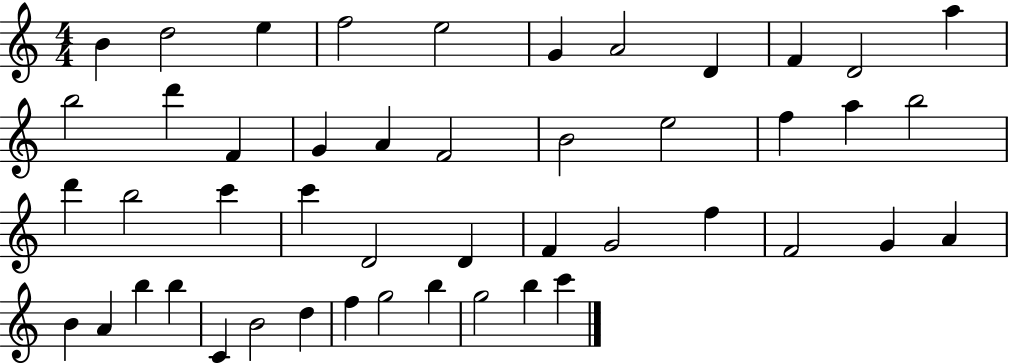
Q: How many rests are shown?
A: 0